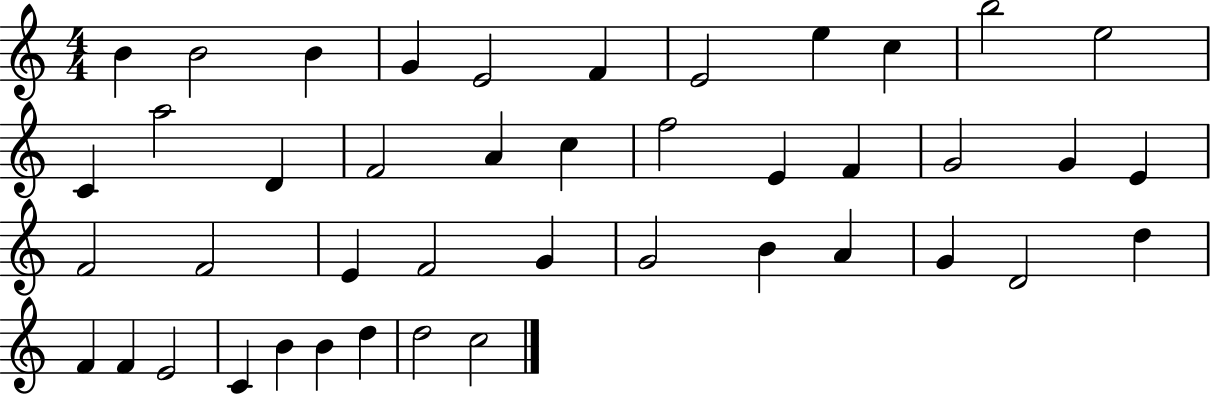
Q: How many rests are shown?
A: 0